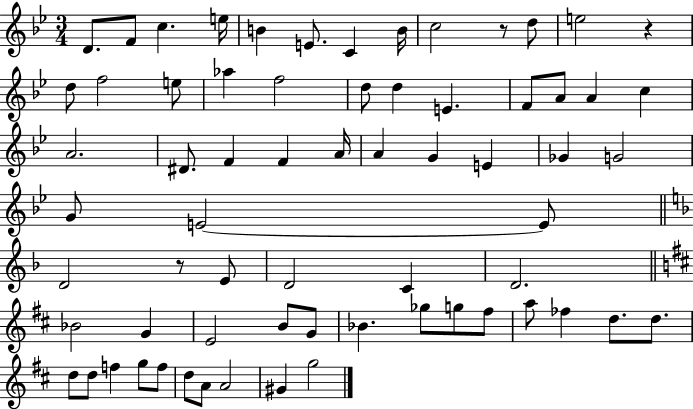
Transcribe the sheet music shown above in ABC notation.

X:1
T:
M:3/4
L:1/8
K:Bb
D3/2 F c3 =e/2 | =B2 =E3/2 C2 =B/2 | c4 z d | =e4 z2 |
d f4 =e | _a2 f4 | d d2 =E3 | F A A2 c2 |
A6 | ^D3/2 F2 F2 A/2 | A2 G2 =E2 | _G2 =G4 |
G =E4- =E ||
K:F
D4 z E | D4 C2 | D6 ||
K:D
_B4 G2 | E4 B G | _B3 _g =g f | a _f2 d3/2 d3/2 |
d d =f2 g =f | d A A4 | ^G2 =g4 |]